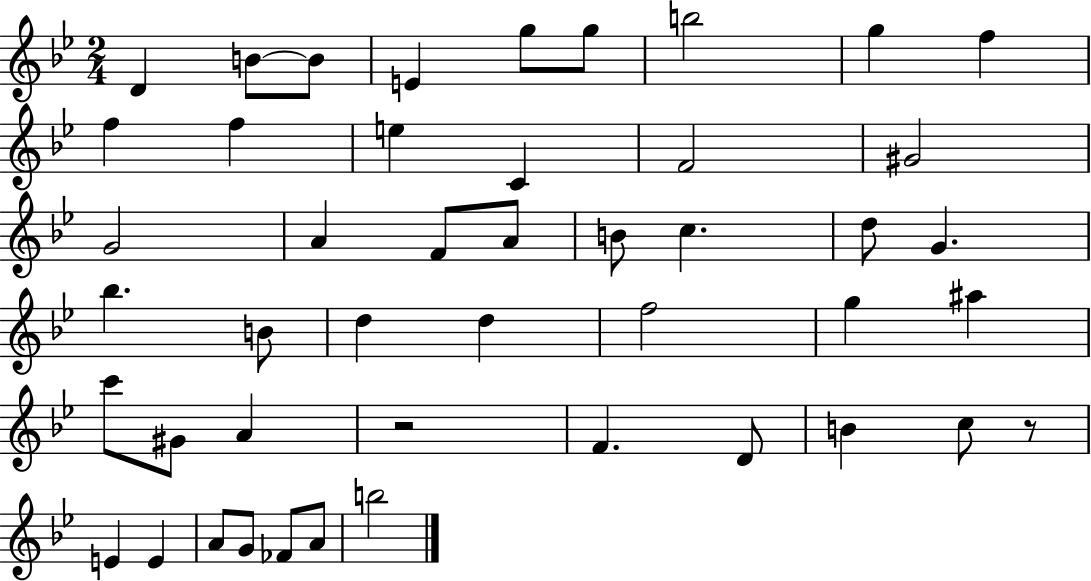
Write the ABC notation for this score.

X:1
T:
M:2/4
L:1/8
K:Bb
D2 =B- =B | =E2 g g | =b4 | g2 f2 |
f2 f2 | =e2 C2 | F4 | ^G4 |
G4 | A2 F A | =B c3 | d G3 |
b3 =B | d2 d2 | f4 | g2 ^a2 |
c' ^G A2 | z4 | F3 D | =B2 c z |
=E2 =E2 | A G _F A | =b4 |]